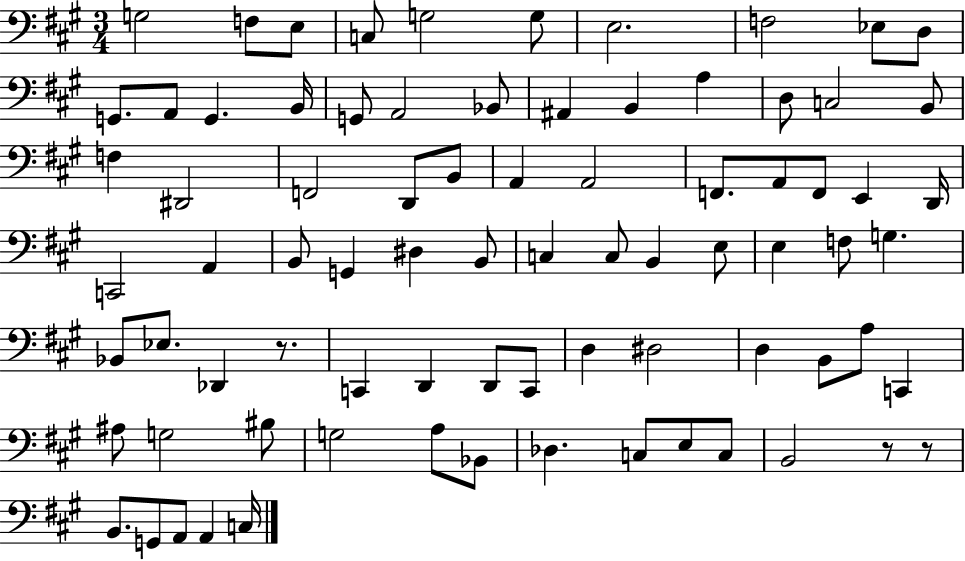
G3/h F3/e E3/e C3/e G3/h G3/e E3/h. F3/h Eb3/e D3/e G2/e. A2/e G2/q. B2/s G2/e A2/h Bb2/e A#2/q B2/q A3/q D3/e C3/h B2/e F3/q D#2/h F2/h D2/e B2/e A2/q A2/h F2/e. A2/e F2/e E2/q D2/s C2/h A2/q B2/e G2/q D#3/q B2/e C3/q C3/e B2/q E3/e E3/q F3/e G3/q. Bb2/e Eb3/e. Db2/q R/e. C2/q D2/q D2/e C2/e D3/q D#3/h D3/q B2/e A3/e C2/q A#3/e G3/h B#3/e G3/h A3/e Bb2/e Db3/q. C3/e E3/e C3/e B2/h R/e R/e B2/e. G2/e A2/e A2/q C3/s